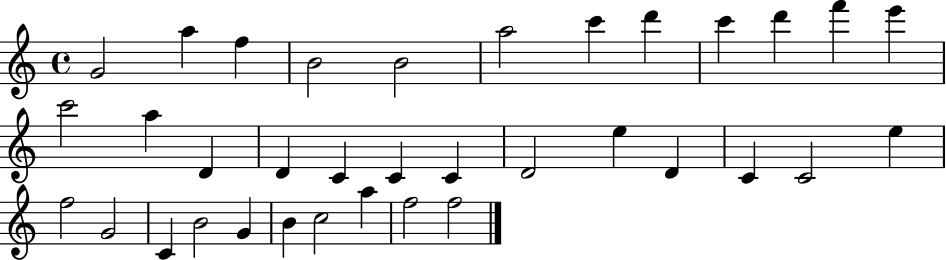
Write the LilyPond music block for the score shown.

{
  \clef treble
  \time 4/4
  \defaultTimeSignature
  \key c \major
  g'2 a''4 f''4 | b'2 b'2 | a''2 c'''4 d'''4 | c'''4 d'''4 f'''4 e'''4 | \break c'''2 a''4 d'4 | d'4 c'4 c'4 c'4 | d'2 e''4 d'4 | c'4 c'2 e''4 | \break f''2 g'2 | c'4 b'2 g'4 | b'4 c''2 a''4 | f''2 f''2 | \break \bar "|."
}